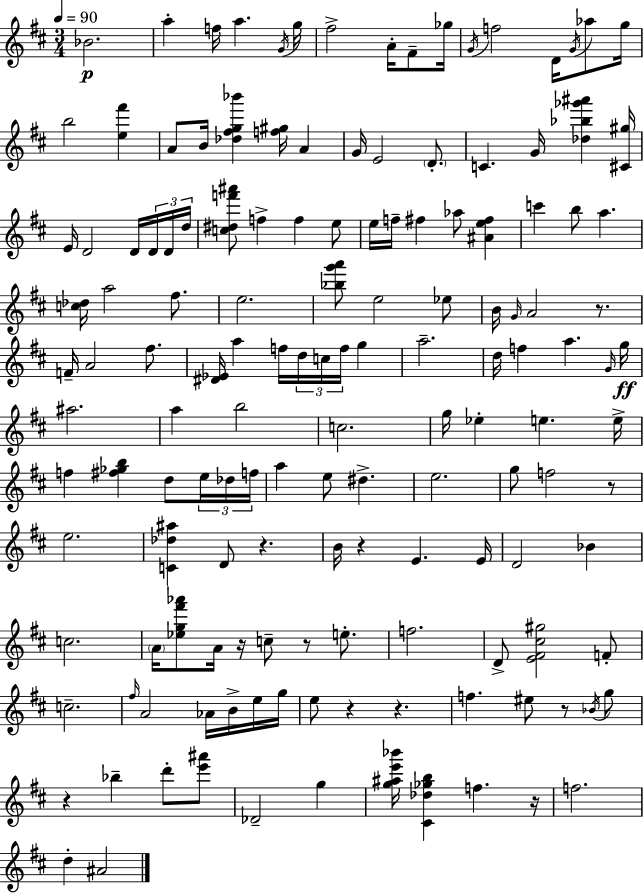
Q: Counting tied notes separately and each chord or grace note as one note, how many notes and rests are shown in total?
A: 146